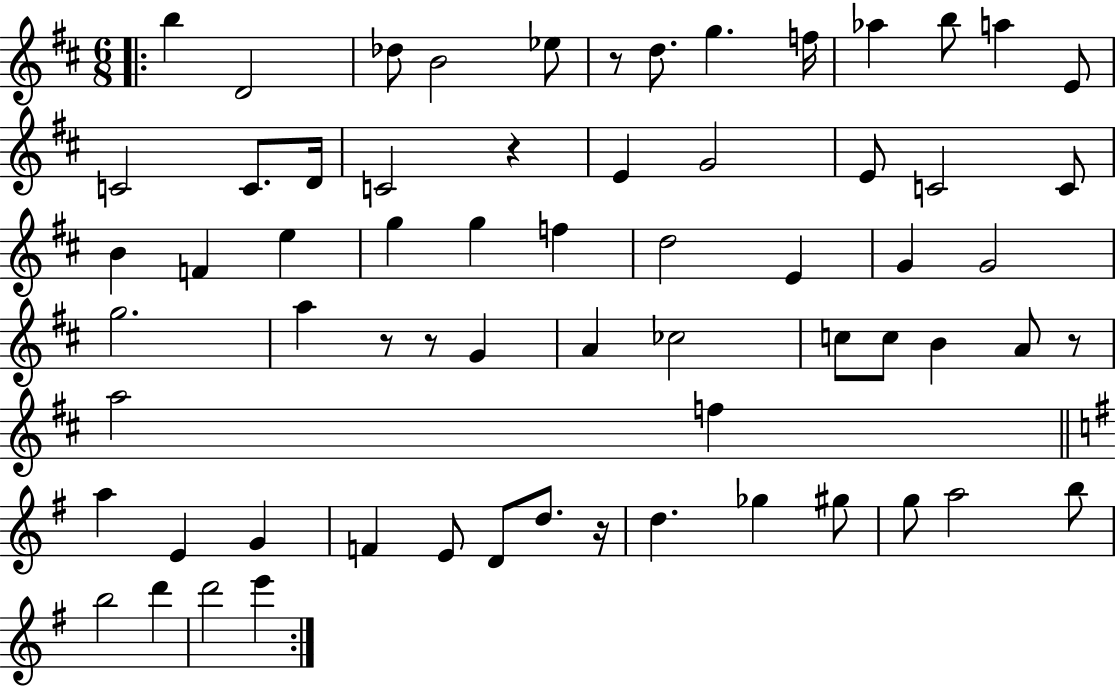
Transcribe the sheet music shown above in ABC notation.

X:1
T:
M:6/8
L:1/8
K:D
|: b2 D4 | _d B4 _e | z d3/2 g3 =f/2 | _a2 b =a2 E |
=C4 =C3/2 D/2 | =C4 z2 | E2 G4 | E =C4 =C |
B2 =F2 e2 | g2 g2 =f2 | d4 E2 | G2 G4 |
g6 | a2 z z G2 | A2 _c4 | =c =c B2 A z |
a4 =f2 ||
K:G
a2 E2 G2 | =F2 E D d3/2 z/2 | d3 _g2 ^g | g a4 b |
b4 d'2 | d'4 e'2 :|